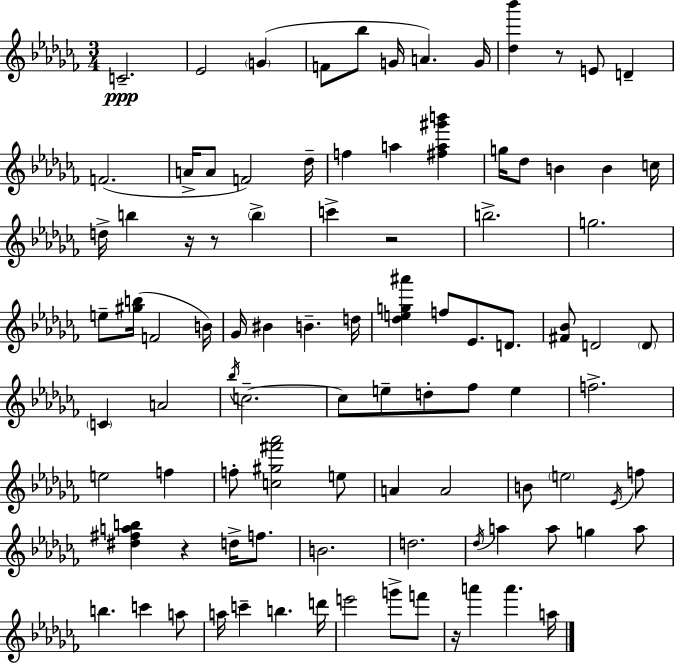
{
  \clef treble
  \numericTimeSignature
  \time 3/4
  \key aes \minor
  c'2.--\ppp | ees'2 \parenthesize g'4( | f'8 bes''8 g'16 a'4.) g'16 | <des'' bes'''>4 r8 e'8 d'4-- | \break f'2.( | a'16-> a'8 f'2) des''16-- | f''4 a''4 <fis'' a'' gis''' b'''>4 | g''16 des''8 b'4 b'4 c''16 | \break d''16-> b''4 r16 r8 \parenthesize b''4-> | c'''4-> r2 | b''2.-> | g''2. | \break e''8-- <gis'' b''>16( f'2 b'16) | ges'16 bis'4 b'4.-- d''16 | <des'' e'' g'' ais'''>4 f''8 ees'8. d'8. | <fis' bes'>8 d'2 \parenthesize d'8 | \break \parenthesize c'4 a'2 | \acciaccatura { bes''16 } c''2.--~ | c''8 e''8-- d''8-. fes''8 e''4 | f''2.-> | \break e''2 f''4 | f''8-. <c'' gis'' fis''' aes'''>2 e''8 | a'4 a'2 | b'8 \parenthesize e''2 \acciaccatura { ees'16 } f''8 | \break <dis'' fis'' a'' b''>4 r4 d''16-> f''8. | b'2. | d''2. | \acciaccatura { des''16 } a''4 a''8 g''4 a''8 | \break b''4. c'''4 a''8 | a''16 c'''4-- b''4. d'''16 | e'''2 g'''8-> f'''8 | r16 a'''4 a'''4. a''16 | \break \bar "|."
}